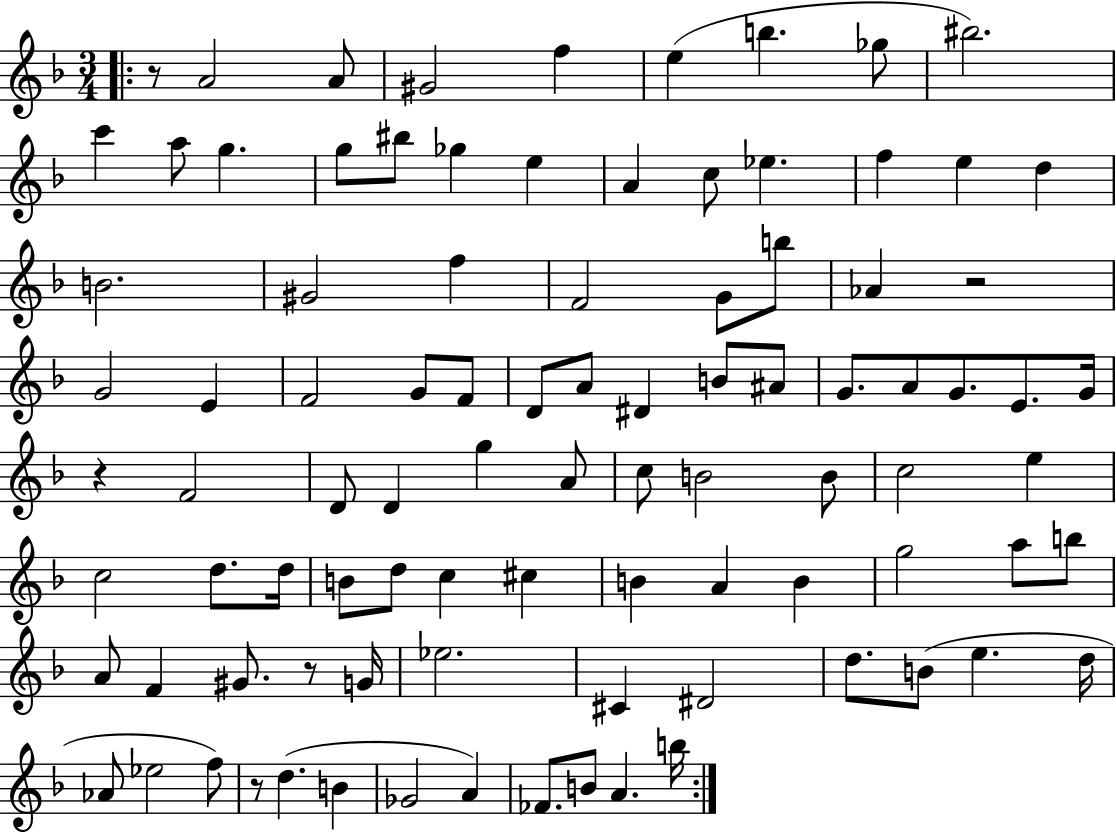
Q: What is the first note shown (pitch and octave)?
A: A4